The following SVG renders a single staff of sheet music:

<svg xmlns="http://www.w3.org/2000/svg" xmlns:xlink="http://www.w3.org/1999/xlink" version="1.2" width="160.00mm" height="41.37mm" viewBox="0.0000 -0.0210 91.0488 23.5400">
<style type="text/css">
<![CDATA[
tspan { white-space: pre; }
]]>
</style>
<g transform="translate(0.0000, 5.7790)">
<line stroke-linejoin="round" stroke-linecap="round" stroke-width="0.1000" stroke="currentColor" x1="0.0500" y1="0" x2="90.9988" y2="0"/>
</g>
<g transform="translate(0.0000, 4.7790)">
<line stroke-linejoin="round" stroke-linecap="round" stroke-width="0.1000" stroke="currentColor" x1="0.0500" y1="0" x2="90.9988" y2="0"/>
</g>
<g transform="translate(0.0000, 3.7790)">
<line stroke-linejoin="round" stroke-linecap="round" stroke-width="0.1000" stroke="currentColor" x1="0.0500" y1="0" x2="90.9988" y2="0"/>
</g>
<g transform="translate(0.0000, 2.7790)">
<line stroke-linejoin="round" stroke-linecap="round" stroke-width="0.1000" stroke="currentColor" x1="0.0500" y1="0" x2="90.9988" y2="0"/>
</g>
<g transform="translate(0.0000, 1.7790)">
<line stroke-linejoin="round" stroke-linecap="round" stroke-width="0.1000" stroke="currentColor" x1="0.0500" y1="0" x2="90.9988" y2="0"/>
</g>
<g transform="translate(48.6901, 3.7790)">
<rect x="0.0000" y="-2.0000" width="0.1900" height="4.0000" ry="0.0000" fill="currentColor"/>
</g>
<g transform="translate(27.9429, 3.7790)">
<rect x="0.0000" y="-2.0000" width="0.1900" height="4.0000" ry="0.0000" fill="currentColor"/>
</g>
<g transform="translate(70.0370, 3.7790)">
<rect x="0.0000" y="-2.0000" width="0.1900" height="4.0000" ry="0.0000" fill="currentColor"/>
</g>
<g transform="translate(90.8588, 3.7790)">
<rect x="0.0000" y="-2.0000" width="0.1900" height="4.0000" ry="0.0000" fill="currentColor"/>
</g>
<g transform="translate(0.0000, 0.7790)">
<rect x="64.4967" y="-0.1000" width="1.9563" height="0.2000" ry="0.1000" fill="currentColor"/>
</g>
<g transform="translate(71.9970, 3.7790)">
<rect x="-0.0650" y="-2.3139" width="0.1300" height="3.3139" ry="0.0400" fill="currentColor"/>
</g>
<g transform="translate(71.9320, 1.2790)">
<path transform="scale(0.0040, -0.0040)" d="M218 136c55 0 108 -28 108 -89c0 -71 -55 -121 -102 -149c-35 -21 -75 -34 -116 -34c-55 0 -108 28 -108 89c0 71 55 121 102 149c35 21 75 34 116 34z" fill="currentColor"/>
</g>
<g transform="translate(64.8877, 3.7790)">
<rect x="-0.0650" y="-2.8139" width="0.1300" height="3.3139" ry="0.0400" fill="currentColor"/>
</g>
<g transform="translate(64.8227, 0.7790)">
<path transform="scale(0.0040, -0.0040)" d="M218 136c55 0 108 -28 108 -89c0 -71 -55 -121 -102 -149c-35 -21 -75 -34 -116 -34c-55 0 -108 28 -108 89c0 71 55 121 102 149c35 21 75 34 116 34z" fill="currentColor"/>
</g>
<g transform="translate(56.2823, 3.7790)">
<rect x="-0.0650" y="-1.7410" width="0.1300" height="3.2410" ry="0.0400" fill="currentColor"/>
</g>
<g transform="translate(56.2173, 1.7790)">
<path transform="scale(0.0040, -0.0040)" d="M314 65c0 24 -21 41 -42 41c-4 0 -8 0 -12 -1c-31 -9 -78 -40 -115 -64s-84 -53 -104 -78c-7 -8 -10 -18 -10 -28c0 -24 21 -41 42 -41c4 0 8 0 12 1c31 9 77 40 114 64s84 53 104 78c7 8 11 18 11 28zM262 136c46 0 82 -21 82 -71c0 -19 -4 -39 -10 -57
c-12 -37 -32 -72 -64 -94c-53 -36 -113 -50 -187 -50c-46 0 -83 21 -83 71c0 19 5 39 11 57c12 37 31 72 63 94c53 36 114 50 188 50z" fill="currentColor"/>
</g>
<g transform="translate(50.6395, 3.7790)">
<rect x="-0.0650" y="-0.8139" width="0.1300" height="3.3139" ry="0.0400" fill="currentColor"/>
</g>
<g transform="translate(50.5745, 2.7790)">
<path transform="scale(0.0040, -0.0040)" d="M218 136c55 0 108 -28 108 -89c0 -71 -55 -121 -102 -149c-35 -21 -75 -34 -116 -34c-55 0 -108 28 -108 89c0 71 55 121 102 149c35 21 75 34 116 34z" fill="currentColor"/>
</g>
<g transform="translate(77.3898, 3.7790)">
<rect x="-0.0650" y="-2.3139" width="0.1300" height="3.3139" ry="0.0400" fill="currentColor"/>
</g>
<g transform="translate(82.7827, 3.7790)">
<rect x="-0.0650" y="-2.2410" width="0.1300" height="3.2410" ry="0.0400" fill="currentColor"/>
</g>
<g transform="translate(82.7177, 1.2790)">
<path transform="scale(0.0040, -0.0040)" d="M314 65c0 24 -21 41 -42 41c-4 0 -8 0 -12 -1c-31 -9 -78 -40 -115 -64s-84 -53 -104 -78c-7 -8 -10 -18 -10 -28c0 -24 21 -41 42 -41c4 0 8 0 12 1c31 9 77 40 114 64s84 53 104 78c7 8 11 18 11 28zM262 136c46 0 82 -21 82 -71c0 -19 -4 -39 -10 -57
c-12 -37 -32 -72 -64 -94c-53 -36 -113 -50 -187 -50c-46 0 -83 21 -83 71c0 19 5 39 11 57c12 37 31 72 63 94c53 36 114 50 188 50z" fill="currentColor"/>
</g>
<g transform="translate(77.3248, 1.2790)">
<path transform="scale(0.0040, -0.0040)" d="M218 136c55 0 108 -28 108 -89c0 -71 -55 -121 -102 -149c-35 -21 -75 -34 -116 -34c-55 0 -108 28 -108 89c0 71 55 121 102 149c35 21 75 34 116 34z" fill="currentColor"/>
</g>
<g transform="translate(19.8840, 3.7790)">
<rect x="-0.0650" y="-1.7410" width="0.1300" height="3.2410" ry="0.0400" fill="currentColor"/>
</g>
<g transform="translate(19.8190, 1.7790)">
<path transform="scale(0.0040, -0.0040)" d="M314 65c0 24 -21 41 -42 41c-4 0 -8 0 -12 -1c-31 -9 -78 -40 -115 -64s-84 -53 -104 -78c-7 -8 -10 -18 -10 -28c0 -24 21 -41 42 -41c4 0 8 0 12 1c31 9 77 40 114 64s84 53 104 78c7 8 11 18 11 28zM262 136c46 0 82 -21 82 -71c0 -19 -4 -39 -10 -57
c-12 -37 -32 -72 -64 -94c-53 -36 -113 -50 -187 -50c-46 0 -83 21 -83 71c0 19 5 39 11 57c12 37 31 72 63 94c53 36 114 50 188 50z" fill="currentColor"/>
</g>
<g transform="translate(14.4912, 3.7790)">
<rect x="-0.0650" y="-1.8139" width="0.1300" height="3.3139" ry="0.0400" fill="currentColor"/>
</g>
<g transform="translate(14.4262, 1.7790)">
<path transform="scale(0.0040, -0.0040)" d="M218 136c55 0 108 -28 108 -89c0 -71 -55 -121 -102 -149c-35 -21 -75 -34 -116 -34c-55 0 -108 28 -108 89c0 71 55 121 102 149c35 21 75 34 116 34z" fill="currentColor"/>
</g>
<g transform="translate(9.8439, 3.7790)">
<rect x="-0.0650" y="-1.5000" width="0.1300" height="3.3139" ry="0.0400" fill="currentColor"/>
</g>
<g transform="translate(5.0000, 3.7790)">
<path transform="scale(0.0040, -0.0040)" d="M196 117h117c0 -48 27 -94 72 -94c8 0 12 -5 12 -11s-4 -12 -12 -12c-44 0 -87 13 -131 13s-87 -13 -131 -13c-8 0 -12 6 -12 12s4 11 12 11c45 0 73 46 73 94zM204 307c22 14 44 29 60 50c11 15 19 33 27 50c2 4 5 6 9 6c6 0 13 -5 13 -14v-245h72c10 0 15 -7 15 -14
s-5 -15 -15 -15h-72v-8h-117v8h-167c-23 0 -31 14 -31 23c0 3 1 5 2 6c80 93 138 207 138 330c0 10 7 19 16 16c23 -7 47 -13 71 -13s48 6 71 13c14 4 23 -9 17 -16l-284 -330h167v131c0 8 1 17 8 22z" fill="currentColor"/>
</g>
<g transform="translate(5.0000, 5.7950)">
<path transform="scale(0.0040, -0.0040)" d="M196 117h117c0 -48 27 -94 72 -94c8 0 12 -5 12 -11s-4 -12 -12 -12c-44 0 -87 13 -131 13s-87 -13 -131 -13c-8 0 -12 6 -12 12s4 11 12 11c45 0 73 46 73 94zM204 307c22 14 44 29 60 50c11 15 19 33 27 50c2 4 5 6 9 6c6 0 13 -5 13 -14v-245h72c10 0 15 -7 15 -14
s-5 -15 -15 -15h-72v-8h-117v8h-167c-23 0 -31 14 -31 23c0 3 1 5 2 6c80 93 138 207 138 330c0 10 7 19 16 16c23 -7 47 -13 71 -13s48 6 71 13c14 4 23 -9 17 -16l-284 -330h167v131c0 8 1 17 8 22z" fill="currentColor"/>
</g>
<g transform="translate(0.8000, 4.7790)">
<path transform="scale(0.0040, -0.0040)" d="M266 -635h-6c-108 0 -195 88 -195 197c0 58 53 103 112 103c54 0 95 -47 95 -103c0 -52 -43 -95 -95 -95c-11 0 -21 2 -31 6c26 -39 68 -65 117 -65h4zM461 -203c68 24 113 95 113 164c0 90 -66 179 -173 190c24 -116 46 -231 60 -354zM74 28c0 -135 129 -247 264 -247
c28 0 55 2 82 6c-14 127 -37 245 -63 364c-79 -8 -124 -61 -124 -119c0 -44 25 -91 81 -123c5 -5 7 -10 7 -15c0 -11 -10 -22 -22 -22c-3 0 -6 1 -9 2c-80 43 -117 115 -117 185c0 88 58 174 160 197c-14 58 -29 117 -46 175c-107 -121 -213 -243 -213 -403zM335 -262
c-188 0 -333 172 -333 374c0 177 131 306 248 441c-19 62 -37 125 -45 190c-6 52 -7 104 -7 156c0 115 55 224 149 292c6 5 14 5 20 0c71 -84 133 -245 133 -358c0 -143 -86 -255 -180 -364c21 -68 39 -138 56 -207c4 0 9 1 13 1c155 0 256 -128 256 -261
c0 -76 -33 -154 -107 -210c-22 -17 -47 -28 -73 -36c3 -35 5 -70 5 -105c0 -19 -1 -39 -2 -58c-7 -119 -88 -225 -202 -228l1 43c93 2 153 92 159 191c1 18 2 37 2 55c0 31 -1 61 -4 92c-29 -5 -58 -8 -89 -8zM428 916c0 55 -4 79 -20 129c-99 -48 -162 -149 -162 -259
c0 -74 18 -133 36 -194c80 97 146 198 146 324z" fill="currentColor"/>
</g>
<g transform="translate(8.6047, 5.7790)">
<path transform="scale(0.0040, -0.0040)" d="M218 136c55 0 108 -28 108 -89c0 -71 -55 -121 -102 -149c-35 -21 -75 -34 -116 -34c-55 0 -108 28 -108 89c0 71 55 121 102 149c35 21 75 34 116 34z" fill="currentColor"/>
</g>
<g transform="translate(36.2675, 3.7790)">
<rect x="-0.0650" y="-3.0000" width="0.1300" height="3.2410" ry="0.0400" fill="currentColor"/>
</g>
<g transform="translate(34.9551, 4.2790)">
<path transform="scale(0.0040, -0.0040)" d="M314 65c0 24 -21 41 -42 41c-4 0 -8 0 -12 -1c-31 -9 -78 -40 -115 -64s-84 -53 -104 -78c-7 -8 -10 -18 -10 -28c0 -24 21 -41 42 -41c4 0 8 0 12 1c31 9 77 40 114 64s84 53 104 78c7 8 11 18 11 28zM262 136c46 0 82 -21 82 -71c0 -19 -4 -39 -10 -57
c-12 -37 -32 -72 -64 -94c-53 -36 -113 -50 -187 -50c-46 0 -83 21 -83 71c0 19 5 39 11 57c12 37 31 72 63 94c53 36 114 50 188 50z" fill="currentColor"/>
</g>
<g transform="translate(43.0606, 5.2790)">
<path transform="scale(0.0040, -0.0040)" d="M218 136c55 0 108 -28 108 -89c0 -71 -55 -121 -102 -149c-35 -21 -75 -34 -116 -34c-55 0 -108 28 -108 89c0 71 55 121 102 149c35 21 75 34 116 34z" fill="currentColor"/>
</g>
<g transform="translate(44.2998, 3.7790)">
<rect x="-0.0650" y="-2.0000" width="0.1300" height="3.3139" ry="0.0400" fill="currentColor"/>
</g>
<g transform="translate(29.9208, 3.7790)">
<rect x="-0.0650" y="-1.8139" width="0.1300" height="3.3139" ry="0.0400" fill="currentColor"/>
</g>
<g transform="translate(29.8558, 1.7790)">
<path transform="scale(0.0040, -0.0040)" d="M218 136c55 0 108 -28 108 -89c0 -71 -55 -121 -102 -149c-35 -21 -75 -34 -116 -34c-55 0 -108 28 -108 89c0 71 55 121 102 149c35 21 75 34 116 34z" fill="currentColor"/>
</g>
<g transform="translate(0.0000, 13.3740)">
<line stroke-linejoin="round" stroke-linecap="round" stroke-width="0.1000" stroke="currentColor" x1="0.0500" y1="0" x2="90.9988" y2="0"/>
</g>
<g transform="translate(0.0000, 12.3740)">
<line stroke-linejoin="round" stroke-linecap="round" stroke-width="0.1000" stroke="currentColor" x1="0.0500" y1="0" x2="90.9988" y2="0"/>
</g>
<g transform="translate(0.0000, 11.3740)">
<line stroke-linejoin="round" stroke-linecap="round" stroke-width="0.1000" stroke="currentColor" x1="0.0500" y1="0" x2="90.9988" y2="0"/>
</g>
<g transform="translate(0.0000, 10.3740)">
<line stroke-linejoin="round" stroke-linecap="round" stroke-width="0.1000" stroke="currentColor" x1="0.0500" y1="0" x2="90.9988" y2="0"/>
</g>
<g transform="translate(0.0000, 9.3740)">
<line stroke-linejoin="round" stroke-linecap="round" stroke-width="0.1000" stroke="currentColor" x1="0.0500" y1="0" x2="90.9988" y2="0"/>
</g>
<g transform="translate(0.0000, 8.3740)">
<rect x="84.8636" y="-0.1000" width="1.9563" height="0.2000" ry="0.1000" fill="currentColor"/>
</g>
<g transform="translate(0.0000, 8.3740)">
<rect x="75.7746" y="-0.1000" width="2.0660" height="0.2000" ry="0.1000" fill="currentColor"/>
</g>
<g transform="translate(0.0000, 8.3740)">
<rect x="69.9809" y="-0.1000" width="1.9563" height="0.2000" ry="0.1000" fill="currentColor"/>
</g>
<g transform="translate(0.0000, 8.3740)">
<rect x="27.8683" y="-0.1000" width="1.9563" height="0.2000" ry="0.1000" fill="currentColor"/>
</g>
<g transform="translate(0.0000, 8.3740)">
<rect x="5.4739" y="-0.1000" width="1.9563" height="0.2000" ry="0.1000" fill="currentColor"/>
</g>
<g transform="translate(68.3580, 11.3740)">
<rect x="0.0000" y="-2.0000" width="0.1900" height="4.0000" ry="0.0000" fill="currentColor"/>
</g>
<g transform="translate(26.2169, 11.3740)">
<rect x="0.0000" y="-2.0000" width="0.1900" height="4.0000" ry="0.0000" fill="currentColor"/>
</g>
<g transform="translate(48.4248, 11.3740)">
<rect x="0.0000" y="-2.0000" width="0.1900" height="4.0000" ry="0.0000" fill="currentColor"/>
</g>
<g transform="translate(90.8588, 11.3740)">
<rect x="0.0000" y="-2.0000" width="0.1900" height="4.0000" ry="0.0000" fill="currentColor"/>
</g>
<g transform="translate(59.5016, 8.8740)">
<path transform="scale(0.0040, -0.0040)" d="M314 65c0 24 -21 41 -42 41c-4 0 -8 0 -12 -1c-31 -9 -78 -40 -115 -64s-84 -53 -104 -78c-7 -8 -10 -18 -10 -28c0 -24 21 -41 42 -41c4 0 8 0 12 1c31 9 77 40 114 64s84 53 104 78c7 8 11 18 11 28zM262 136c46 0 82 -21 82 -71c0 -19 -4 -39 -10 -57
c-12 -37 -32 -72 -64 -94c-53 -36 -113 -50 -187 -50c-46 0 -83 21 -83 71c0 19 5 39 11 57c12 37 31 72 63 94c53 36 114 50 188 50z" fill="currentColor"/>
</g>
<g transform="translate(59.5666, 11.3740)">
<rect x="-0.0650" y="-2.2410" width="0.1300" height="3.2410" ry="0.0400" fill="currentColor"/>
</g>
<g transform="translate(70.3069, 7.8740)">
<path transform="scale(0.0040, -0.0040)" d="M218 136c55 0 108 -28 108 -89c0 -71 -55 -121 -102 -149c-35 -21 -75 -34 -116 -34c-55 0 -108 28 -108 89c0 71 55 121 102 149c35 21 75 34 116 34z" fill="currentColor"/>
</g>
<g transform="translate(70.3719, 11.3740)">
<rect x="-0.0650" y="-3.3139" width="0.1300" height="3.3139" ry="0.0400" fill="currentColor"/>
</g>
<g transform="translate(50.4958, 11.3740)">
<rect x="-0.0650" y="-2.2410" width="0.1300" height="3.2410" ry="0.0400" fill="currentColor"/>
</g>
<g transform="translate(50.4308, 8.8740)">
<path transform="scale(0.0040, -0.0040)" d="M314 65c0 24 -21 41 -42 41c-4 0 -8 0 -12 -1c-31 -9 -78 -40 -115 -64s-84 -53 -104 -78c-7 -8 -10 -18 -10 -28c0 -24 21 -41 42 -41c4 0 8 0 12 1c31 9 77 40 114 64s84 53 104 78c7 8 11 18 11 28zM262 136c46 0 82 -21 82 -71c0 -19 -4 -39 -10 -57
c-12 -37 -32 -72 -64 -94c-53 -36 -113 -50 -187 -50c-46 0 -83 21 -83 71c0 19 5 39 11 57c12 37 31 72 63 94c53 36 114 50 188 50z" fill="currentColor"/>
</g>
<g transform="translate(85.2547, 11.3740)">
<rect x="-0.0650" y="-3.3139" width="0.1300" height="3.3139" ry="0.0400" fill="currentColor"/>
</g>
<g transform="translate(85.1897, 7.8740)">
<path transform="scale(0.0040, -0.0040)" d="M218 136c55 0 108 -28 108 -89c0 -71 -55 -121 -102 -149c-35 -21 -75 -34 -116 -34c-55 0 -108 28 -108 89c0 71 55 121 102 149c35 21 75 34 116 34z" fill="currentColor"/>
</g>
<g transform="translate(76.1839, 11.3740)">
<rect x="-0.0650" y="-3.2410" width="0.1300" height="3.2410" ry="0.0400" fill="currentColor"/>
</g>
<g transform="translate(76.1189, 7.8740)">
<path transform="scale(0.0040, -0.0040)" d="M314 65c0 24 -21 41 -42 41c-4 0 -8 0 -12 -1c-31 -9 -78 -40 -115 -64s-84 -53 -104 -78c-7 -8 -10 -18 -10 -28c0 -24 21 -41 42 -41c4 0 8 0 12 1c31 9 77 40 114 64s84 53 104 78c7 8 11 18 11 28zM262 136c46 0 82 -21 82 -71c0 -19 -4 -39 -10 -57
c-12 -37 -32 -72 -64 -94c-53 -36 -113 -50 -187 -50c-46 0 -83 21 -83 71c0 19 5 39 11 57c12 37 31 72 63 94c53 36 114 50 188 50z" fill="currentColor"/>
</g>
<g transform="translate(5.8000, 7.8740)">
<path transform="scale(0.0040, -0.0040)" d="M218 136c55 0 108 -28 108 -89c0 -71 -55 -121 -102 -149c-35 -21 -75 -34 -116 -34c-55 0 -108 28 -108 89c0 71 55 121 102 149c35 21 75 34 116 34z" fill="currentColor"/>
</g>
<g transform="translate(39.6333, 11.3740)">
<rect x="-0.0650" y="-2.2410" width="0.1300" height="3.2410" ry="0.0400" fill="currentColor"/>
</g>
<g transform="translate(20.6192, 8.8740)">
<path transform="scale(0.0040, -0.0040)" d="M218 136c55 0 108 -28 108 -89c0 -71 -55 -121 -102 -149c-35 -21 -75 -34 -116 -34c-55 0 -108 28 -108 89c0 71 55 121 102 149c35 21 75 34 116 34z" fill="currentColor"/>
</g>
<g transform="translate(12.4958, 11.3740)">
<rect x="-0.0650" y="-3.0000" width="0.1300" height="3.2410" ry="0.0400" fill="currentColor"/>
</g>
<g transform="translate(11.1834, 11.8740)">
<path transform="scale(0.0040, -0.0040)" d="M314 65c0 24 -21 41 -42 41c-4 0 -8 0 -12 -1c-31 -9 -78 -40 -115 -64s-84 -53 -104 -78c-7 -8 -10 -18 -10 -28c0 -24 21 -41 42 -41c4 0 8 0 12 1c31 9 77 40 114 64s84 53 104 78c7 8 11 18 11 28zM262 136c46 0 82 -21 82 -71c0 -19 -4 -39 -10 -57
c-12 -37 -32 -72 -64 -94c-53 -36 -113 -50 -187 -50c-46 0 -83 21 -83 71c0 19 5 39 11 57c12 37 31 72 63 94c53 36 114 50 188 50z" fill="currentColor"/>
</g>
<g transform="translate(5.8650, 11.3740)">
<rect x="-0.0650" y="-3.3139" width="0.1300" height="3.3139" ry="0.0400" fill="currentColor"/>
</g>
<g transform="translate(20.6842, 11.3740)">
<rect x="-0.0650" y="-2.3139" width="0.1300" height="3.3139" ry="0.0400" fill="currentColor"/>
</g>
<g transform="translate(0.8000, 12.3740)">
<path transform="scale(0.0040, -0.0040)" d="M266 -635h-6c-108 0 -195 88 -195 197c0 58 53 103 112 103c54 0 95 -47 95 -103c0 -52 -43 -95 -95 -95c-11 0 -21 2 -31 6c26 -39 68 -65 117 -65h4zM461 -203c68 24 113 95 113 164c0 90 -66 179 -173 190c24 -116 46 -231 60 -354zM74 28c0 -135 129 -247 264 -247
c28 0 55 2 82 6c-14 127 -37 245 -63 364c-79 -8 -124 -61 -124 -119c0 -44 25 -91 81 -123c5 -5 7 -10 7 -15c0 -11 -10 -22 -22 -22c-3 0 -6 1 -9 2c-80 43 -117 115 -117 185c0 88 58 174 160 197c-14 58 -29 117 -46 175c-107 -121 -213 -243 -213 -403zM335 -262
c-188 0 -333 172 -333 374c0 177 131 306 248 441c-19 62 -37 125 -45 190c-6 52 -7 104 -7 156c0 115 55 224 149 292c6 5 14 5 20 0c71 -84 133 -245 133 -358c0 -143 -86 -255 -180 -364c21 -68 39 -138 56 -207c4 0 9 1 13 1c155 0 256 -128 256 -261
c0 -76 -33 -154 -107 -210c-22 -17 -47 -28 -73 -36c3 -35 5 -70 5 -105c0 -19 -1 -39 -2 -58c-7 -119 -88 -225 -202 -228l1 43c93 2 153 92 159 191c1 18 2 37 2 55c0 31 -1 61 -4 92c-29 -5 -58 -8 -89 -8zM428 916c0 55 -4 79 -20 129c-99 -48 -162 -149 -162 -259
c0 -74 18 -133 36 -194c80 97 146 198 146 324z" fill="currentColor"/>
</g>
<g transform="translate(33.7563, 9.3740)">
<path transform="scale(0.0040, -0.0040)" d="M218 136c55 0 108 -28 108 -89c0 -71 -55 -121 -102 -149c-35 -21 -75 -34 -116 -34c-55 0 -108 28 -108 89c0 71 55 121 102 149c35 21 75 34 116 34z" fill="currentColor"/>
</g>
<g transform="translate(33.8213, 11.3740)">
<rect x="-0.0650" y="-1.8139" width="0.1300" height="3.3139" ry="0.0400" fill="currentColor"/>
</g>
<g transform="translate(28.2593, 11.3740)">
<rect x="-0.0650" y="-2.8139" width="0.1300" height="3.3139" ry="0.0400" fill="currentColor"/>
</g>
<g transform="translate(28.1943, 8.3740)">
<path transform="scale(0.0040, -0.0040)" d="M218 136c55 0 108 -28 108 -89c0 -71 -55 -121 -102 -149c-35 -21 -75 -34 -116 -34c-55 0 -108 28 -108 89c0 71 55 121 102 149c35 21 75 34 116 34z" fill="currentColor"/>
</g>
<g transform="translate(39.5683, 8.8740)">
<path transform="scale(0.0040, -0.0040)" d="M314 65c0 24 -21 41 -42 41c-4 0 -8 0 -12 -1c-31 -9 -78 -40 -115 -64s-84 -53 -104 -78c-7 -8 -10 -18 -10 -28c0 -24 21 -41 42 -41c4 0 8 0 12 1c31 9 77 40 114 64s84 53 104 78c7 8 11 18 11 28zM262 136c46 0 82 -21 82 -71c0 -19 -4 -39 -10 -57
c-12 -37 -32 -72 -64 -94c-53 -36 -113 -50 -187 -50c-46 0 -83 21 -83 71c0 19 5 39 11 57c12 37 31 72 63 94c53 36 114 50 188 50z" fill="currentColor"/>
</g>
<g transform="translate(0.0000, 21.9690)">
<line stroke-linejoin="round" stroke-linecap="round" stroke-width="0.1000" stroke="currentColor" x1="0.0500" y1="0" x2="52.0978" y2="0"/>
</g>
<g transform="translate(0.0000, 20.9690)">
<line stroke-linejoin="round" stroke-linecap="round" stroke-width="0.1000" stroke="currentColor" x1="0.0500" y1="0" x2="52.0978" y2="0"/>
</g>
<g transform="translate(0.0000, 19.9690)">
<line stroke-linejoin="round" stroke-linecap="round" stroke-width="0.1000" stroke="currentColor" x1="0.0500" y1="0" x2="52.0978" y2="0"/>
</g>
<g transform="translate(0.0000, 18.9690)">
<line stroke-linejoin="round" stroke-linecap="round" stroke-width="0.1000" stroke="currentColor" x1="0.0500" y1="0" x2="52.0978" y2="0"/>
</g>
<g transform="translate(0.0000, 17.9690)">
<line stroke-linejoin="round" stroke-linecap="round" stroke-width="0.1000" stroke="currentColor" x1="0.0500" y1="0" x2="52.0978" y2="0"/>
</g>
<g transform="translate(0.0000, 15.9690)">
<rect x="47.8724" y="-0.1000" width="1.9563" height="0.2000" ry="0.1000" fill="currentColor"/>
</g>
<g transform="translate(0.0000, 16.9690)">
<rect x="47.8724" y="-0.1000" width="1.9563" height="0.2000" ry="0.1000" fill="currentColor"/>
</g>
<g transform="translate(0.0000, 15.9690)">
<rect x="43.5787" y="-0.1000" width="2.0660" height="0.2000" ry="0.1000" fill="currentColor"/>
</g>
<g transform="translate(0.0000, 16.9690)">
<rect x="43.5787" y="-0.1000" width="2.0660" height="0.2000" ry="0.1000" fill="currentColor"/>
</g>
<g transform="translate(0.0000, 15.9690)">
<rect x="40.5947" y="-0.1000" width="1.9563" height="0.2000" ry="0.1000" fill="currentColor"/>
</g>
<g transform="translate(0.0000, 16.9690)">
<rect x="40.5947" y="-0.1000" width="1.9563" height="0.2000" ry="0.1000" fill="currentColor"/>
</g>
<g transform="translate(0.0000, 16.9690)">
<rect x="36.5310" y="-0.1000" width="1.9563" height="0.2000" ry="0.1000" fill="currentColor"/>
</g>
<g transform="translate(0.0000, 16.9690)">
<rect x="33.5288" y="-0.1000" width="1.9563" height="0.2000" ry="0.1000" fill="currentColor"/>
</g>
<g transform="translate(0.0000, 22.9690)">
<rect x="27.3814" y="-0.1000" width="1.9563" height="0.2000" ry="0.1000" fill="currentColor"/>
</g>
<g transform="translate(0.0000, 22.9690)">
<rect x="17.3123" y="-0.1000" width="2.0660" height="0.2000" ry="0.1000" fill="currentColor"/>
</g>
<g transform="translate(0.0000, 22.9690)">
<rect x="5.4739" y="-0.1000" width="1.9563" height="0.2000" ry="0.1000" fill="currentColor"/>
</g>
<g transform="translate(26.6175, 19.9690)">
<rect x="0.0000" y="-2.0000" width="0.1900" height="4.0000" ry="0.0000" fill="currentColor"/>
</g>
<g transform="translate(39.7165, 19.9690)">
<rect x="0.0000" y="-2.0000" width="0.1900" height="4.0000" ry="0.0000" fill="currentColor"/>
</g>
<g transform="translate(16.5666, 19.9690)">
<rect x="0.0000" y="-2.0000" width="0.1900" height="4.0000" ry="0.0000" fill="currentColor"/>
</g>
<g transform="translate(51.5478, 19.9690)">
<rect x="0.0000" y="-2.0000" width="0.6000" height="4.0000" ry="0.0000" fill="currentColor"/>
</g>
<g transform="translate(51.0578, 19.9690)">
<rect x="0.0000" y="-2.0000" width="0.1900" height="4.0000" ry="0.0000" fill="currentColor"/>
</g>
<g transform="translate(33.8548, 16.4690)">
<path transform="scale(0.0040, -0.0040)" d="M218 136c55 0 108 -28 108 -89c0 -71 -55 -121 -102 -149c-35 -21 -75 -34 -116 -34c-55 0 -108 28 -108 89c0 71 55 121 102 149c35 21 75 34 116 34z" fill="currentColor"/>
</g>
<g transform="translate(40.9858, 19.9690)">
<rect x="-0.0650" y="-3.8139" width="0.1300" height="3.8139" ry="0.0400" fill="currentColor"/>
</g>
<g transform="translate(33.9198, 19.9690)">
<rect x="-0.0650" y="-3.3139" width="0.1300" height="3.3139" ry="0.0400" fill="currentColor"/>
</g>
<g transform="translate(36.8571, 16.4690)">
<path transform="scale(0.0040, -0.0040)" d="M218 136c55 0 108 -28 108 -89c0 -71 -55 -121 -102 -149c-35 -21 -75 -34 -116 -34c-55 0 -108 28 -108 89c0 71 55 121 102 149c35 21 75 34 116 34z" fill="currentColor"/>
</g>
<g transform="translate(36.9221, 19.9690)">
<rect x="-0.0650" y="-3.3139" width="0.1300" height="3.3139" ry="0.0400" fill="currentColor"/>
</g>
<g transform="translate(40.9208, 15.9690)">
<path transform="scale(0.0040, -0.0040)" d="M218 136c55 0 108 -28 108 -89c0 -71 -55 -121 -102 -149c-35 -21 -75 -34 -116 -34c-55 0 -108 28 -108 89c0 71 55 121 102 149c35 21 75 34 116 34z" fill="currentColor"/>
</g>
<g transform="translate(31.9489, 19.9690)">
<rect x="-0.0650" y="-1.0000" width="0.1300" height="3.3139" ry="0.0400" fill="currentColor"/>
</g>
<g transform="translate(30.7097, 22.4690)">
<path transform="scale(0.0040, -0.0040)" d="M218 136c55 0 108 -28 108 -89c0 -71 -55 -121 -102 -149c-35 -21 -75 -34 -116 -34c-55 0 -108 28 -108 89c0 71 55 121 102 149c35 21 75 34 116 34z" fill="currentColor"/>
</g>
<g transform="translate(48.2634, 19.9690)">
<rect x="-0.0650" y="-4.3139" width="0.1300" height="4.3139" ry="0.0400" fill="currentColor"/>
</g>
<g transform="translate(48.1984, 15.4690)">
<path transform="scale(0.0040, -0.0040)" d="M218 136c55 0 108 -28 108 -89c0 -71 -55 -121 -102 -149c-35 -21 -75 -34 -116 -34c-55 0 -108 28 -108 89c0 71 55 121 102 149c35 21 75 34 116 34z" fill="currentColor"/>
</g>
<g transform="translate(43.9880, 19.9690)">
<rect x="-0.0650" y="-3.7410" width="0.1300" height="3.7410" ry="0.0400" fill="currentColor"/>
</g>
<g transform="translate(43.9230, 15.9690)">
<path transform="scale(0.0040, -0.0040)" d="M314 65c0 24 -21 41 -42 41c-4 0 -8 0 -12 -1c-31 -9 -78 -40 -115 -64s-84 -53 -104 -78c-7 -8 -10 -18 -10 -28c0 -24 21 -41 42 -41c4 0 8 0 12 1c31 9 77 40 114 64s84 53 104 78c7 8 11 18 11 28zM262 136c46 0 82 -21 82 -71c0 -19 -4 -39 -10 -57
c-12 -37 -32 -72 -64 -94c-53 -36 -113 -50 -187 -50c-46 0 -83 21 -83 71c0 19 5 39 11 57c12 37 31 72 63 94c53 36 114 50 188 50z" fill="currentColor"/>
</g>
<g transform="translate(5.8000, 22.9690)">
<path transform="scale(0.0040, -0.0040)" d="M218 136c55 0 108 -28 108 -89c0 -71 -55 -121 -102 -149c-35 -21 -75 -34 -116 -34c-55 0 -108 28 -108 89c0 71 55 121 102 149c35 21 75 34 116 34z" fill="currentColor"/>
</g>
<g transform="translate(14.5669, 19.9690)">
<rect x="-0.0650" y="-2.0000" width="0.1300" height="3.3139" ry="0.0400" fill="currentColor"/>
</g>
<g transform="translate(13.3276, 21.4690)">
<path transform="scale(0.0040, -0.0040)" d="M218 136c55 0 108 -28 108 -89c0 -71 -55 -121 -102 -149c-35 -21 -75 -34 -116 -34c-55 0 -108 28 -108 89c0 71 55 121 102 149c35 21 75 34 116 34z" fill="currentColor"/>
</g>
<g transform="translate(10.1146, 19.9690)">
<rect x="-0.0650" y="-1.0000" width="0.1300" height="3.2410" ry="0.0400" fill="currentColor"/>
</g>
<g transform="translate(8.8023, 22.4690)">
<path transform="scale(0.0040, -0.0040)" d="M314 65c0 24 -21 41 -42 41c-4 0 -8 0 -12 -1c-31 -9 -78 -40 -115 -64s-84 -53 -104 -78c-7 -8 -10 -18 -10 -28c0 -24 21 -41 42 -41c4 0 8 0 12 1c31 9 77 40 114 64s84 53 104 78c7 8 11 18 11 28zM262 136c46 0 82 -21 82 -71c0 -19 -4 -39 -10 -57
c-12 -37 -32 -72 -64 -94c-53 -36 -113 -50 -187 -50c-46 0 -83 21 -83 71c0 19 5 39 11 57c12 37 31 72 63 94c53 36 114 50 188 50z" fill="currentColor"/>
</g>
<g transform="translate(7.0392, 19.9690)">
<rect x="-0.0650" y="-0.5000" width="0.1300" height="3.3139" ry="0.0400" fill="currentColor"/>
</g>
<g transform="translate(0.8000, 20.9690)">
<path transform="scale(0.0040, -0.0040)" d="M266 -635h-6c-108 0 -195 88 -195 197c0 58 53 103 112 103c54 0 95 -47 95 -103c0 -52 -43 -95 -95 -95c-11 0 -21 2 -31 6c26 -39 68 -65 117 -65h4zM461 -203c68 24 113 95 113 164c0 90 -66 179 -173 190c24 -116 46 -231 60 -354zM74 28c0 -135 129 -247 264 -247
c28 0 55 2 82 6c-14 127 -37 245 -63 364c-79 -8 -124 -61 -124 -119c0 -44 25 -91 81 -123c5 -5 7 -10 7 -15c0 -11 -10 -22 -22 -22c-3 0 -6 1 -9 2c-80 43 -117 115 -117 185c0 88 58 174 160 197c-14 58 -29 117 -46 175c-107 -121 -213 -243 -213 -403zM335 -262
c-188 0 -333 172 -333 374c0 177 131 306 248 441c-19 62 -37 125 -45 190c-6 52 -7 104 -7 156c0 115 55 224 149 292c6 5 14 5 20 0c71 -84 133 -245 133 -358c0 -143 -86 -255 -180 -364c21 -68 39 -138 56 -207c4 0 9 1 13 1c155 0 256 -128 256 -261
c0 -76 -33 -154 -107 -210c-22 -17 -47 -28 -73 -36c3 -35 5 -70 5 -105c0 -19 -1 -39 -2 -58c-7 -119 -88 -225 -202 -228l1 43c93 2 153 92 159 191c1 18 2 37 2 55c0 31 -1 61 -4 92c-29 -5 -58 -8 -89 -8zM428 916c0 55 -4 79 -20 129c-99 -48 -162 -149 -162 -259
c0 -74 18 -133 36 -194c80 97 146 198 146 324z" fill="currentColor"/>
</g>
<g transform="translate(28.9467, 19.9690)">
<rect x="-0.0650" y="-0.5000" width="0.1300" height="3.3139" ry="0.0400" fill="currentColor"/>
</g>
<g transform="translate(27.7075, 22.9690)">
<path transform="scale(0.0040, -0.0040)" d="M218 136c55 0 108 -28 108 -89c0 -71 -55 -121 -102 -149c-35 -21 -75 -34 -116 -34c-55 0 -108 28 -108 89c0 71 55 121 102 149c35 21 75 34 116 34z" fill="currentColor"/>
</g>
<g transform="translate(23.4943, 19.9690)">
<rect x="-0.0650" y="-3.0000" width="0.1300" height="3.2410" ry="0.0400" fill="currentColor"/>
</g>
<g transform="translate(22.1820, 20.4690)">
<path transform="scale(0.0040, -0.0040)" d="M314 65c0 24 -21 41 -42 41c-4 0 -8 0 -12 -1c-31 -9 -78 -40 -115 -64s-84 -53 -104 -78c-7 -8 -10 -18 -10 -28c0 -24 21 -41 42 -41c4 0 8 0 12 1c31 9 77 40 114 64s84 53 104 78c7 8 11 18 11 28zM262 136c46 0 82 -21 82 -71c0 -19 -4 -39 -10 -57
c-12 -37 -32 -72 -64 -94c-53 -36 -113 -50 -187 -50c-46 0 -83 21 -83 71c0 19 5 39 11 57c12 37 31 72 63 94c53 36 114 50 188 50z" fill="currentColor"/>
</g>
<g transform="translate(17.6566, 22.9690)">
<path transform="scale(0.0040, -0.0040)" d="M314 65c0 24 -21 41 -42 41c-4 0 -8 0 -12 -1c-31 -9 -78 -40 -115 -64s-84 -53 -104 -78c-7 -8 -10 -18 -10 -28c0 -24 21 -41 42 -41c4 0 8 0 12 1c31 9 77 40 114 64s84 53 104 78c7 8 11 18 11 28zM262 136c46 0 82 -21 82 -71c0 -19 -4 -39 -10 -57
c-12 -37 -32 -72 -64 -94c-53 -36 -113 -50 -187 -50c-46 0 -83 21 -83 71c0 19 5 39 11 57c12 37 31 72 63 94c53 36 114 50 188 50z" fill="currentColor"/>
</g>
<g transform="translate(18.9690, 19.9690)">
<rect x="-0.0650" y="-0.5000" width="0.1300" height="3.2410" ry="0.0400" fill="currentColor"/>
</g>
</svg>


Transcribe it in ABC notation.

X:1
T:
M:4/4
L:1/8
K:C
E2 f2 f4 | f2 A4 F2 | d2 f4 a2 | g2 g2 g4 |
b2 A4 g2 | a2 f2 g4 | g4 g4 | b2 b4 b2 |
C2 D4 F2 | C4 A4 | C2 D2 b2 b2 | c'2 c'4 d'2 |]